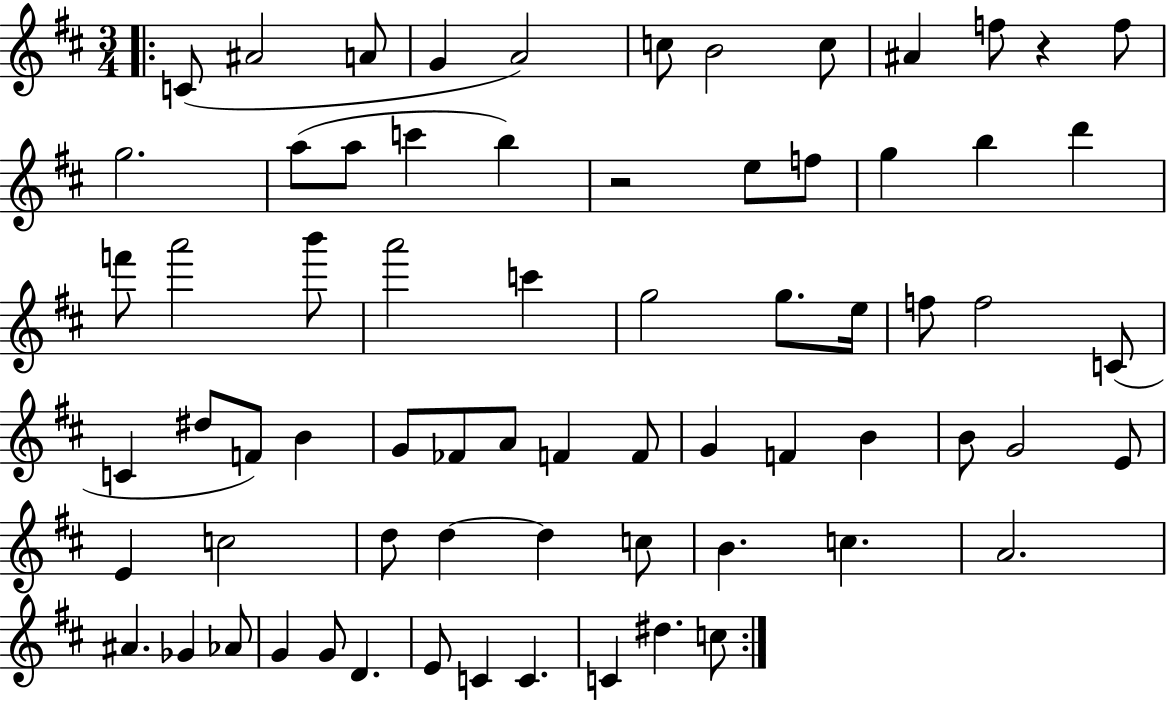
{
  \clef treble
  \numericTimeSignature
  \time 3/4
  \key d \major
  \repeat volta 2 { \bar ".|:" c'8( ais'2 a'8 | g'4 a'2) | c''8 b'2 c''8 | ais'4 f''8 r4 f''8 | \break g''2. | a''8( a''8 c'''4 b''4) | r2 e''8 f''8 | g''4 b''4 d'''4 | \break f'''8 a'''2 b'''8 | a'''2 c'''4 | g''2 g''8. e''16 | f''8 f''2 c'8( | \break c'4 dis''8 f'8) b'4 | g'8 fes'8 a'8 f'4 f'8 | g'4 f'4 b'4 | b'8 g'2 e'8 | \break e'4 c''2 | d''8 d''4~ d''4 c''8 | b'4. c''4. | a'2. | \break ais'4. ges'4 aes'8 | g'4 g'8 d'4. | e'8 c'4 c'4. | c'4 dis''4. c''8 | \break }
}